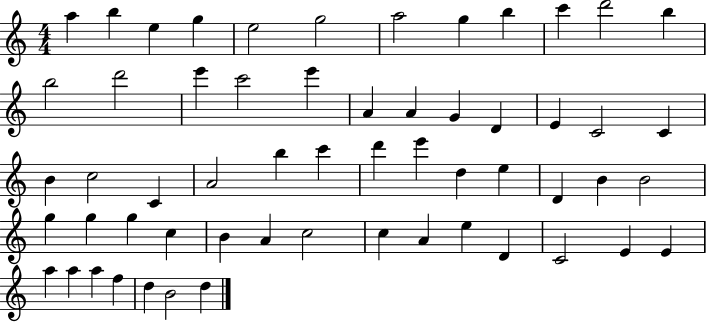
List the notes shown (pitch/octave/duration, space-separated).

A5/q B5/q E5/q G5/q E5/h G5/h A5/h G5/q B5/q C6/q D6/h B5/q B5/h D6/h E6/q C6/h E6/q A4/q A4/q G4/q D4/q E4/q C4/h C4/q B4/q C5/h C4/q A4/h B5/q C6/q D6/q E6/q D5/q E5/q D4/q B4/q B4/h G5/q G5/q G5/q C5/q B4/q A4/q C5/h C5/q A4/q E5/q D4/q C4/h E4/q E4/q A5/q A5/q A5/q F5/q D5/q B4/h D5/q